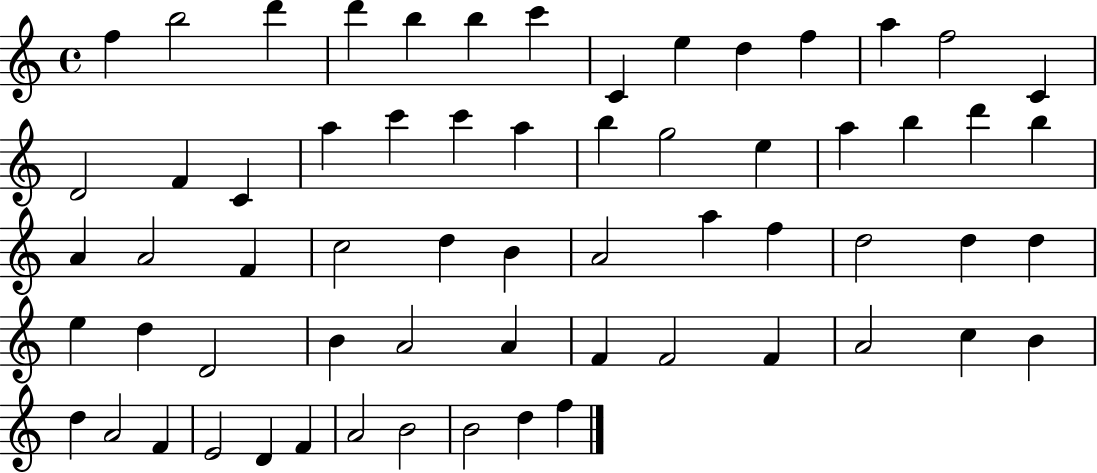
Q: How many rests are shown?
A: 0